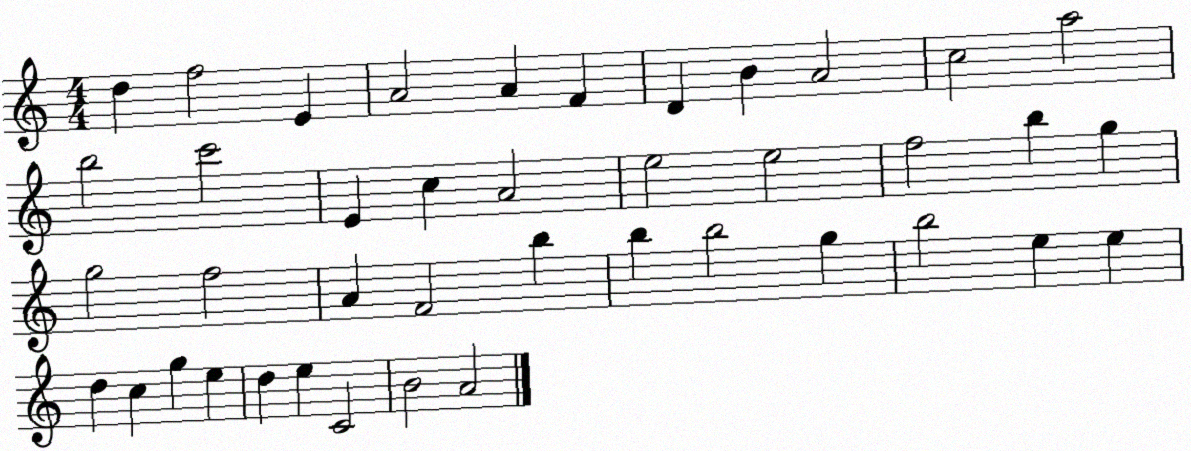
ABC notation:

X:1
T:
M:4/4
L:1/8
K:C
d2 f4 E2 | A4 A2 F2 | D2 B2 A4 | c4 a4 |
b4 c'4 | E2 c2 A4 | e4 e4 | f4 b2 g2 |
g4 f4 | A2 F4 b2 | b2 b4 g2 | b4 e2 e2 |
d2 c2 g2 e2 | d2 e2 C4 | B4 A4 |]